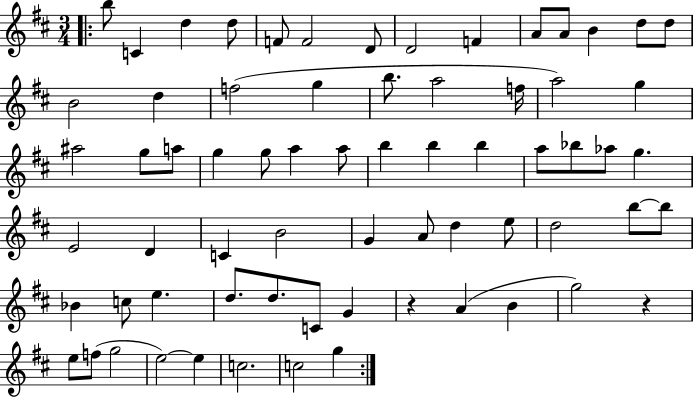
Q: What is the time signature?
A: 3/4